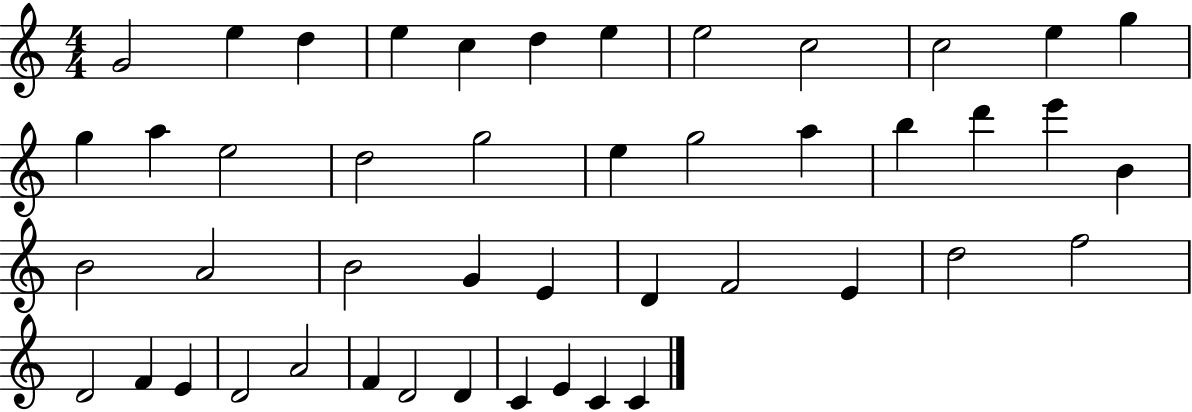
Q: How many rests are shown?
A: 0